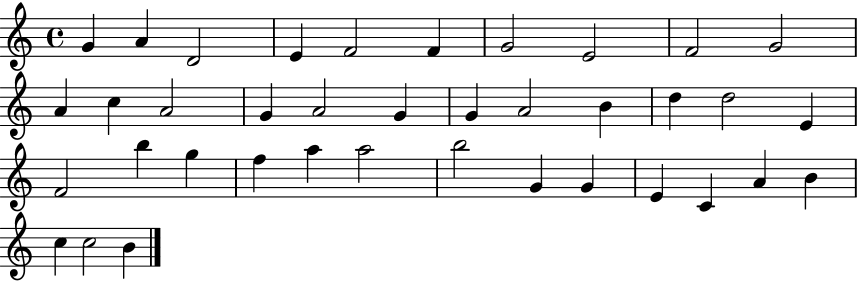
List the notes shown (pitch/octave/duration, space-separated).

G4/q A4/q D4/h E4/q F4/h F4/q G4/h E4/h F4/h G4/h A4/q C5/q A4/h G4/q A4/h G4/q G4/q A4/h B4/q D5/q D5/h E4/q F4/h B5/q G5/q F5/q A5/q A5/h B5/h G4/q G4/q E4/q C4/q A4/q B4/q C5/q C5/h B4/q